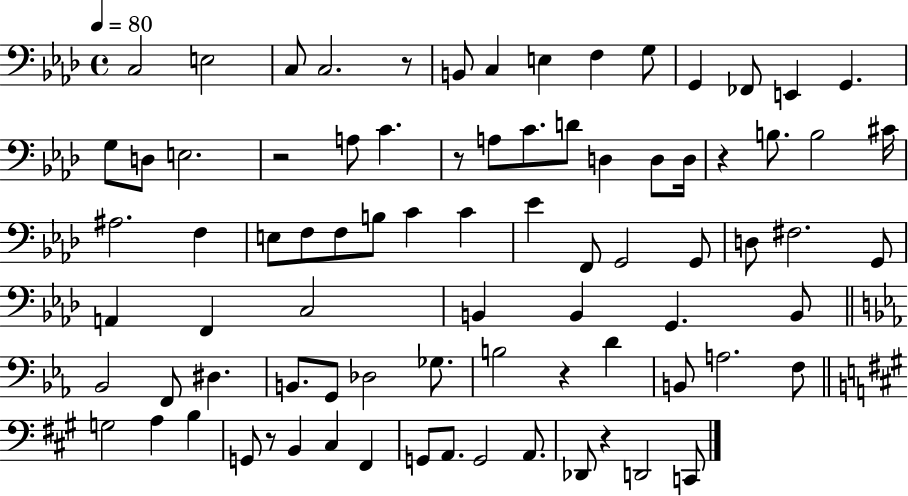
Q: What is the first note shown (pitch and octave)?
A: C3